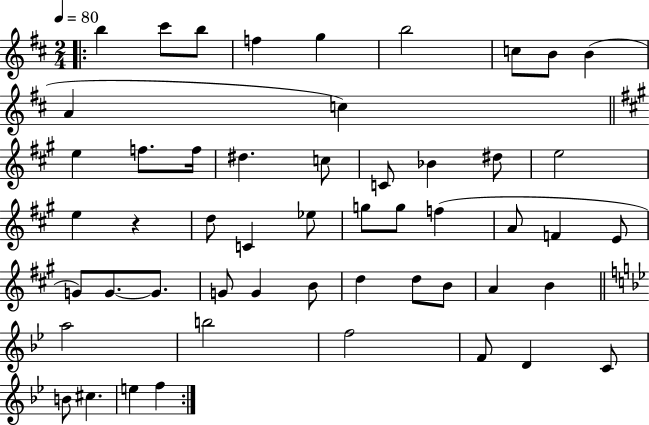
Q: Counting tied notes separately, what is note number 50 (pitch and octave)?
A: E5